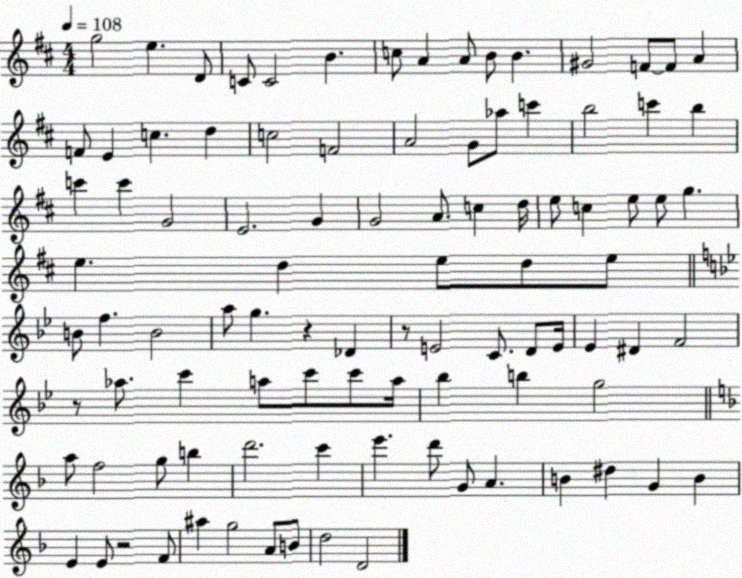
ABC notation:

X:1
T:
M:4/4
L:1/8
Q:1/4=108
K:D
g4 e3 D | =C =C4 B3 | =c A2 A B B3 | ^G4 =F- =F A2 |
=F E2 =c3 d2 | =c4 =F4 | A4 G _a =c'2 | b4 =c'2 b2 |
=c'2 =c'2 G4 | E6 G2 | G4 A3/2 =c2 d/2 | e =c2 e e g3 |
e3 d2 e d e ||
K:Bb
=B f3 =B4 | a g3 z2 _D2 | z =E4 C3/2 D =E/2 | E2 ^D2 F4 |
z _a3/2 c'2 =a c' c' =a/2 | b2 =b2 g4 ||
K:F
a f4 g =b2 | d'6 c'2 | e'3 d' G A3 | =B2 ^d2 G2 =B2 |
E2 E z4 F | ^a2 g4 =A =B | d4 D4 |]